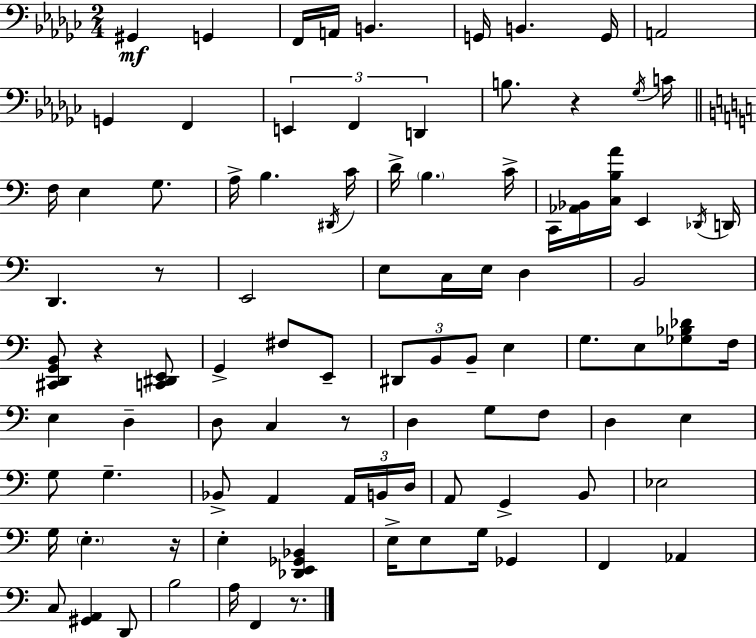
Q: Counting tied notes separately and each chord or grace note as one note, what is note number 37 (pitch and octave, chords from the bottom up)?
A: C3